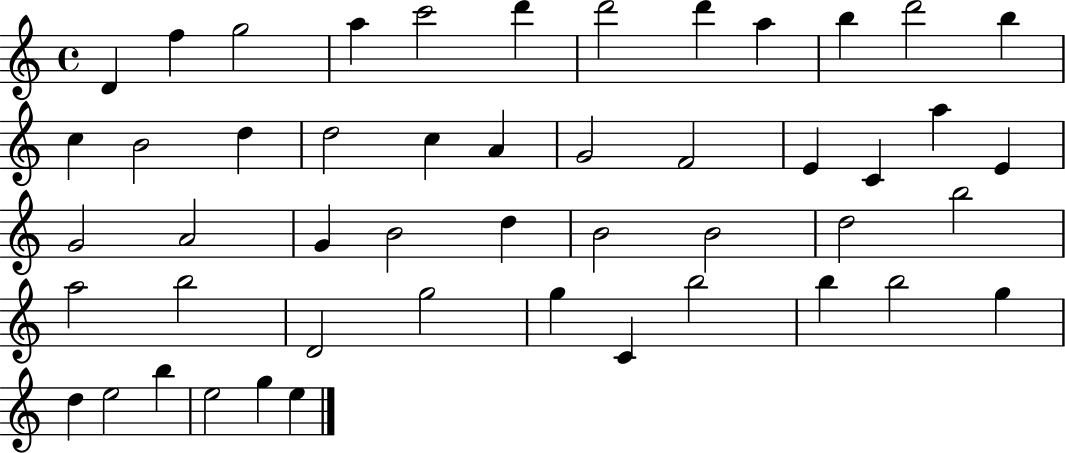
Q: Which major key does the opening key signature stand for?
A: C major